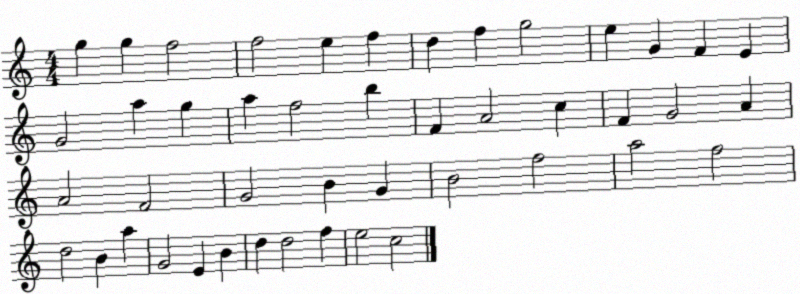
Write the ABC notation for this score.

X:1
T:
M:4/4
L:1/8
K:C
g2 g2 f4 | f4 e2 f2 | d2 f2 g4 | e2 G2 F2 E2 |
G4 a2 g2 | a2 f4 b2 | F2 A4 c2 | F2 G4 A2 |
A4 F4 | G4 B2 G2 | B4 f4 | a4 f4 |
d4 B2 a2 | G4 E2 B2 | d2 d4 f2 | e4 c4 |]